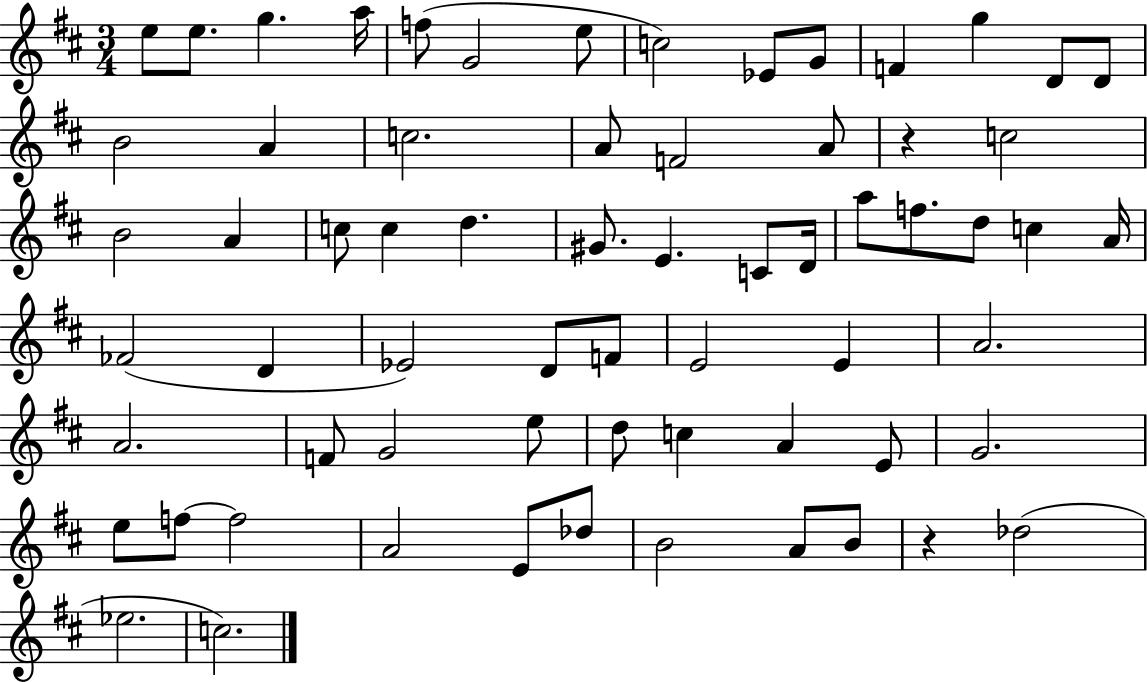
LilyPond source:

{
  \clef treble
  \numericTimeSignature
  \time 3/4
  \key d \major
  e''8 e''8. g''4. a''16 | f''8( g'2 e''8 | c''2) ees'8 g'8 | f'4 g''4 d'8 d'8 | \break b'2 a'4 | c''2. | a'8 f'2 a'8 | r4 c''2 | \break b'2 a'4 | c''8 c''4 d''4. | gis'8. e'4. c'8 d'16 | a''8 f''8. d''8 c''4 a'16 | \break fes'2( d'4 | ees'2) d'8 f'8 | e'2 e'4 | a'2. | \break a'2. | f'8 g'2 e''8 | d''8 c''4 a'4 e'8 | g'2. | \break e''8 f''8~ f''2 | a'2 e'8 des''8 | b'2 a'8 b'8 | r4 des''2( | \break ees''2. | c''2.) | \bar "|."
}